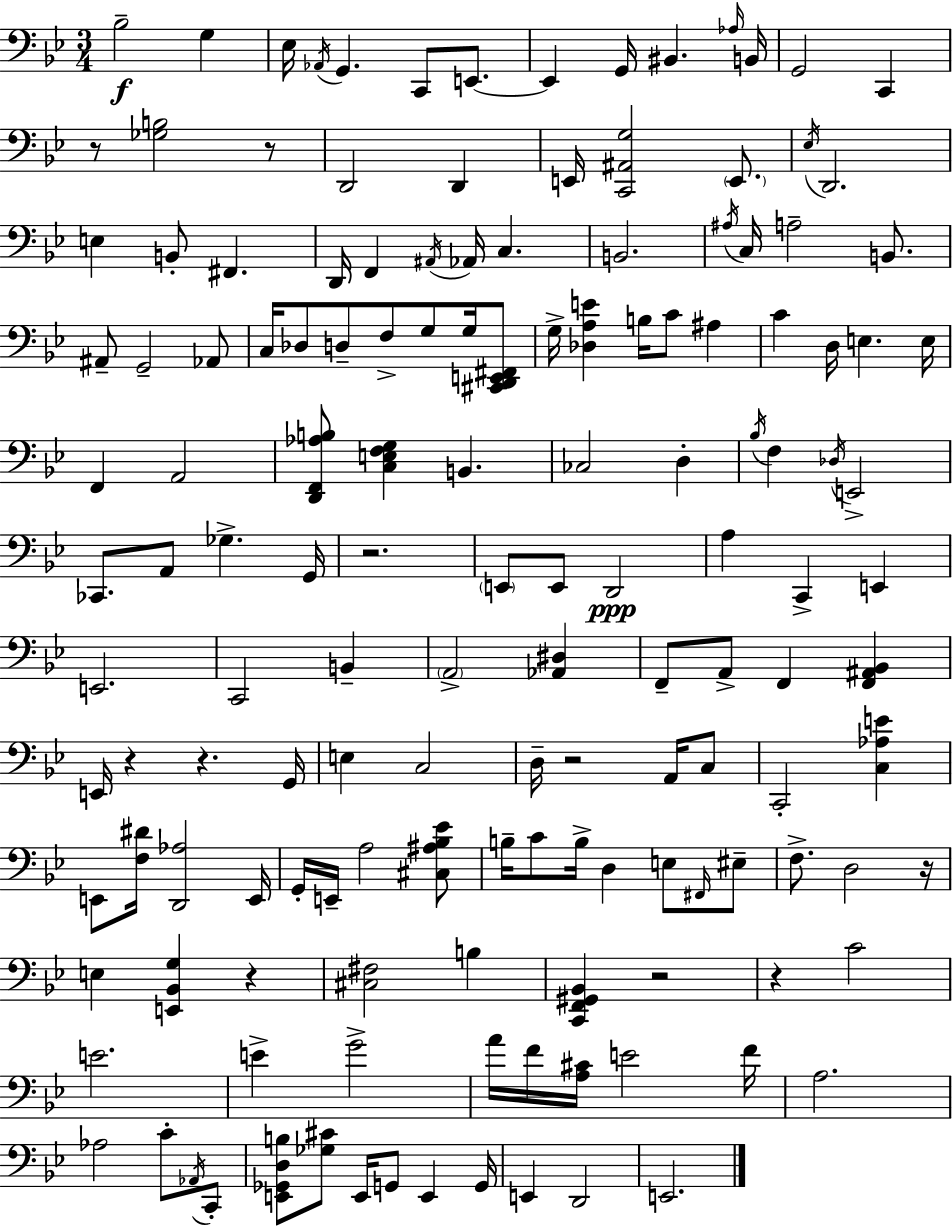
Bb3/h G3/q Eb3/s {Ab2/s} G2/q. C2/e E2/e. E2/q G2/s B#2/q. {Ab3/s} B2/s G2/h C2/q R/e [Gb3,B3]/h R/e D2/h D2/q E2/s [C2,A#2,G3]/h E2/e. {Eb3/s} D2/h. E3/q B2/e F#2/q. D2/s F2/q {A#2/s} Ab2/s C3/q. B2/h. {A#3/s} C3/s A3/h B2/e. A#2/e G2/h Ab2/e C3/s Db3/e D3/e F3/e G3/e G3/s [C#2,D2,E2,F#2]/e G3/s [Db3,A3,E4]/q B3/s C4/e A#3/q C4/q D3/s E3/q. E3/s F2/q A2/h [D2,F2,Ab3,B3]/e [C3,E3,F3,G3]/q B2/q. Cb3/h D3/q {Bb3/s} F3/q {Db3/s} E2/h Cb2/e. A2/e Gb3/q. G2/s R/h. E2/e E2/e D2/h A3/q C2/q E2/q E2/h. C2/h B2/q A2/h [Ab2,D#3]/q F2/e A2/e F2/q [F2,A#2,Bb2]/q E2/s R/q R/q. G2/s E3/q C3/h D3/s R/h A2/s C3/e C2/h [C3,Ab3,E4]/q E2/e [F3,D#4]/s [D2,Ab3]/h E2/s G2/s E2/s A3/h [C#3,A#3,Bb3,Eb4]/e B3/s C4/e B3/s D3/q E3/e {F#2/s} E#3/e F3/e. D3/h R/s E3/q [E2,Bb2,G3]/q R/q [C#3,F#3]/h B3/q [C2,F2,G#2,Bb2]/q R/h R/q C4/h E4/h. E4/q G4/h A4/s F4/s [A3,C#4]/s E4/h F4/s A3/h. Ab3/h C4/e {Ab2/s} C2/e [E2,Gb2,D3,B3]/e [Gb3,C#4]/e E2/s G2/e E2/q G2/s E2/q D2/h E2/h.